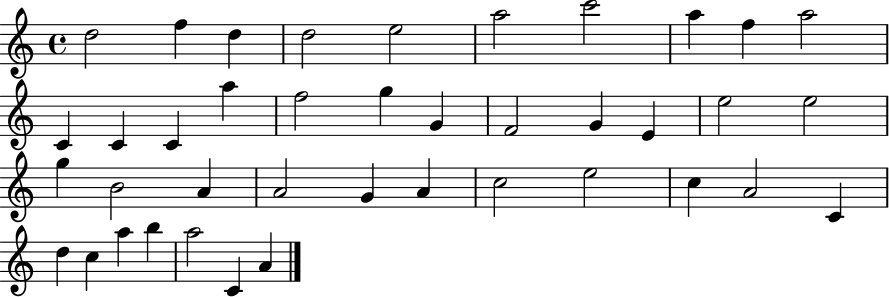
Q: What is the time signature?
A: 4/4